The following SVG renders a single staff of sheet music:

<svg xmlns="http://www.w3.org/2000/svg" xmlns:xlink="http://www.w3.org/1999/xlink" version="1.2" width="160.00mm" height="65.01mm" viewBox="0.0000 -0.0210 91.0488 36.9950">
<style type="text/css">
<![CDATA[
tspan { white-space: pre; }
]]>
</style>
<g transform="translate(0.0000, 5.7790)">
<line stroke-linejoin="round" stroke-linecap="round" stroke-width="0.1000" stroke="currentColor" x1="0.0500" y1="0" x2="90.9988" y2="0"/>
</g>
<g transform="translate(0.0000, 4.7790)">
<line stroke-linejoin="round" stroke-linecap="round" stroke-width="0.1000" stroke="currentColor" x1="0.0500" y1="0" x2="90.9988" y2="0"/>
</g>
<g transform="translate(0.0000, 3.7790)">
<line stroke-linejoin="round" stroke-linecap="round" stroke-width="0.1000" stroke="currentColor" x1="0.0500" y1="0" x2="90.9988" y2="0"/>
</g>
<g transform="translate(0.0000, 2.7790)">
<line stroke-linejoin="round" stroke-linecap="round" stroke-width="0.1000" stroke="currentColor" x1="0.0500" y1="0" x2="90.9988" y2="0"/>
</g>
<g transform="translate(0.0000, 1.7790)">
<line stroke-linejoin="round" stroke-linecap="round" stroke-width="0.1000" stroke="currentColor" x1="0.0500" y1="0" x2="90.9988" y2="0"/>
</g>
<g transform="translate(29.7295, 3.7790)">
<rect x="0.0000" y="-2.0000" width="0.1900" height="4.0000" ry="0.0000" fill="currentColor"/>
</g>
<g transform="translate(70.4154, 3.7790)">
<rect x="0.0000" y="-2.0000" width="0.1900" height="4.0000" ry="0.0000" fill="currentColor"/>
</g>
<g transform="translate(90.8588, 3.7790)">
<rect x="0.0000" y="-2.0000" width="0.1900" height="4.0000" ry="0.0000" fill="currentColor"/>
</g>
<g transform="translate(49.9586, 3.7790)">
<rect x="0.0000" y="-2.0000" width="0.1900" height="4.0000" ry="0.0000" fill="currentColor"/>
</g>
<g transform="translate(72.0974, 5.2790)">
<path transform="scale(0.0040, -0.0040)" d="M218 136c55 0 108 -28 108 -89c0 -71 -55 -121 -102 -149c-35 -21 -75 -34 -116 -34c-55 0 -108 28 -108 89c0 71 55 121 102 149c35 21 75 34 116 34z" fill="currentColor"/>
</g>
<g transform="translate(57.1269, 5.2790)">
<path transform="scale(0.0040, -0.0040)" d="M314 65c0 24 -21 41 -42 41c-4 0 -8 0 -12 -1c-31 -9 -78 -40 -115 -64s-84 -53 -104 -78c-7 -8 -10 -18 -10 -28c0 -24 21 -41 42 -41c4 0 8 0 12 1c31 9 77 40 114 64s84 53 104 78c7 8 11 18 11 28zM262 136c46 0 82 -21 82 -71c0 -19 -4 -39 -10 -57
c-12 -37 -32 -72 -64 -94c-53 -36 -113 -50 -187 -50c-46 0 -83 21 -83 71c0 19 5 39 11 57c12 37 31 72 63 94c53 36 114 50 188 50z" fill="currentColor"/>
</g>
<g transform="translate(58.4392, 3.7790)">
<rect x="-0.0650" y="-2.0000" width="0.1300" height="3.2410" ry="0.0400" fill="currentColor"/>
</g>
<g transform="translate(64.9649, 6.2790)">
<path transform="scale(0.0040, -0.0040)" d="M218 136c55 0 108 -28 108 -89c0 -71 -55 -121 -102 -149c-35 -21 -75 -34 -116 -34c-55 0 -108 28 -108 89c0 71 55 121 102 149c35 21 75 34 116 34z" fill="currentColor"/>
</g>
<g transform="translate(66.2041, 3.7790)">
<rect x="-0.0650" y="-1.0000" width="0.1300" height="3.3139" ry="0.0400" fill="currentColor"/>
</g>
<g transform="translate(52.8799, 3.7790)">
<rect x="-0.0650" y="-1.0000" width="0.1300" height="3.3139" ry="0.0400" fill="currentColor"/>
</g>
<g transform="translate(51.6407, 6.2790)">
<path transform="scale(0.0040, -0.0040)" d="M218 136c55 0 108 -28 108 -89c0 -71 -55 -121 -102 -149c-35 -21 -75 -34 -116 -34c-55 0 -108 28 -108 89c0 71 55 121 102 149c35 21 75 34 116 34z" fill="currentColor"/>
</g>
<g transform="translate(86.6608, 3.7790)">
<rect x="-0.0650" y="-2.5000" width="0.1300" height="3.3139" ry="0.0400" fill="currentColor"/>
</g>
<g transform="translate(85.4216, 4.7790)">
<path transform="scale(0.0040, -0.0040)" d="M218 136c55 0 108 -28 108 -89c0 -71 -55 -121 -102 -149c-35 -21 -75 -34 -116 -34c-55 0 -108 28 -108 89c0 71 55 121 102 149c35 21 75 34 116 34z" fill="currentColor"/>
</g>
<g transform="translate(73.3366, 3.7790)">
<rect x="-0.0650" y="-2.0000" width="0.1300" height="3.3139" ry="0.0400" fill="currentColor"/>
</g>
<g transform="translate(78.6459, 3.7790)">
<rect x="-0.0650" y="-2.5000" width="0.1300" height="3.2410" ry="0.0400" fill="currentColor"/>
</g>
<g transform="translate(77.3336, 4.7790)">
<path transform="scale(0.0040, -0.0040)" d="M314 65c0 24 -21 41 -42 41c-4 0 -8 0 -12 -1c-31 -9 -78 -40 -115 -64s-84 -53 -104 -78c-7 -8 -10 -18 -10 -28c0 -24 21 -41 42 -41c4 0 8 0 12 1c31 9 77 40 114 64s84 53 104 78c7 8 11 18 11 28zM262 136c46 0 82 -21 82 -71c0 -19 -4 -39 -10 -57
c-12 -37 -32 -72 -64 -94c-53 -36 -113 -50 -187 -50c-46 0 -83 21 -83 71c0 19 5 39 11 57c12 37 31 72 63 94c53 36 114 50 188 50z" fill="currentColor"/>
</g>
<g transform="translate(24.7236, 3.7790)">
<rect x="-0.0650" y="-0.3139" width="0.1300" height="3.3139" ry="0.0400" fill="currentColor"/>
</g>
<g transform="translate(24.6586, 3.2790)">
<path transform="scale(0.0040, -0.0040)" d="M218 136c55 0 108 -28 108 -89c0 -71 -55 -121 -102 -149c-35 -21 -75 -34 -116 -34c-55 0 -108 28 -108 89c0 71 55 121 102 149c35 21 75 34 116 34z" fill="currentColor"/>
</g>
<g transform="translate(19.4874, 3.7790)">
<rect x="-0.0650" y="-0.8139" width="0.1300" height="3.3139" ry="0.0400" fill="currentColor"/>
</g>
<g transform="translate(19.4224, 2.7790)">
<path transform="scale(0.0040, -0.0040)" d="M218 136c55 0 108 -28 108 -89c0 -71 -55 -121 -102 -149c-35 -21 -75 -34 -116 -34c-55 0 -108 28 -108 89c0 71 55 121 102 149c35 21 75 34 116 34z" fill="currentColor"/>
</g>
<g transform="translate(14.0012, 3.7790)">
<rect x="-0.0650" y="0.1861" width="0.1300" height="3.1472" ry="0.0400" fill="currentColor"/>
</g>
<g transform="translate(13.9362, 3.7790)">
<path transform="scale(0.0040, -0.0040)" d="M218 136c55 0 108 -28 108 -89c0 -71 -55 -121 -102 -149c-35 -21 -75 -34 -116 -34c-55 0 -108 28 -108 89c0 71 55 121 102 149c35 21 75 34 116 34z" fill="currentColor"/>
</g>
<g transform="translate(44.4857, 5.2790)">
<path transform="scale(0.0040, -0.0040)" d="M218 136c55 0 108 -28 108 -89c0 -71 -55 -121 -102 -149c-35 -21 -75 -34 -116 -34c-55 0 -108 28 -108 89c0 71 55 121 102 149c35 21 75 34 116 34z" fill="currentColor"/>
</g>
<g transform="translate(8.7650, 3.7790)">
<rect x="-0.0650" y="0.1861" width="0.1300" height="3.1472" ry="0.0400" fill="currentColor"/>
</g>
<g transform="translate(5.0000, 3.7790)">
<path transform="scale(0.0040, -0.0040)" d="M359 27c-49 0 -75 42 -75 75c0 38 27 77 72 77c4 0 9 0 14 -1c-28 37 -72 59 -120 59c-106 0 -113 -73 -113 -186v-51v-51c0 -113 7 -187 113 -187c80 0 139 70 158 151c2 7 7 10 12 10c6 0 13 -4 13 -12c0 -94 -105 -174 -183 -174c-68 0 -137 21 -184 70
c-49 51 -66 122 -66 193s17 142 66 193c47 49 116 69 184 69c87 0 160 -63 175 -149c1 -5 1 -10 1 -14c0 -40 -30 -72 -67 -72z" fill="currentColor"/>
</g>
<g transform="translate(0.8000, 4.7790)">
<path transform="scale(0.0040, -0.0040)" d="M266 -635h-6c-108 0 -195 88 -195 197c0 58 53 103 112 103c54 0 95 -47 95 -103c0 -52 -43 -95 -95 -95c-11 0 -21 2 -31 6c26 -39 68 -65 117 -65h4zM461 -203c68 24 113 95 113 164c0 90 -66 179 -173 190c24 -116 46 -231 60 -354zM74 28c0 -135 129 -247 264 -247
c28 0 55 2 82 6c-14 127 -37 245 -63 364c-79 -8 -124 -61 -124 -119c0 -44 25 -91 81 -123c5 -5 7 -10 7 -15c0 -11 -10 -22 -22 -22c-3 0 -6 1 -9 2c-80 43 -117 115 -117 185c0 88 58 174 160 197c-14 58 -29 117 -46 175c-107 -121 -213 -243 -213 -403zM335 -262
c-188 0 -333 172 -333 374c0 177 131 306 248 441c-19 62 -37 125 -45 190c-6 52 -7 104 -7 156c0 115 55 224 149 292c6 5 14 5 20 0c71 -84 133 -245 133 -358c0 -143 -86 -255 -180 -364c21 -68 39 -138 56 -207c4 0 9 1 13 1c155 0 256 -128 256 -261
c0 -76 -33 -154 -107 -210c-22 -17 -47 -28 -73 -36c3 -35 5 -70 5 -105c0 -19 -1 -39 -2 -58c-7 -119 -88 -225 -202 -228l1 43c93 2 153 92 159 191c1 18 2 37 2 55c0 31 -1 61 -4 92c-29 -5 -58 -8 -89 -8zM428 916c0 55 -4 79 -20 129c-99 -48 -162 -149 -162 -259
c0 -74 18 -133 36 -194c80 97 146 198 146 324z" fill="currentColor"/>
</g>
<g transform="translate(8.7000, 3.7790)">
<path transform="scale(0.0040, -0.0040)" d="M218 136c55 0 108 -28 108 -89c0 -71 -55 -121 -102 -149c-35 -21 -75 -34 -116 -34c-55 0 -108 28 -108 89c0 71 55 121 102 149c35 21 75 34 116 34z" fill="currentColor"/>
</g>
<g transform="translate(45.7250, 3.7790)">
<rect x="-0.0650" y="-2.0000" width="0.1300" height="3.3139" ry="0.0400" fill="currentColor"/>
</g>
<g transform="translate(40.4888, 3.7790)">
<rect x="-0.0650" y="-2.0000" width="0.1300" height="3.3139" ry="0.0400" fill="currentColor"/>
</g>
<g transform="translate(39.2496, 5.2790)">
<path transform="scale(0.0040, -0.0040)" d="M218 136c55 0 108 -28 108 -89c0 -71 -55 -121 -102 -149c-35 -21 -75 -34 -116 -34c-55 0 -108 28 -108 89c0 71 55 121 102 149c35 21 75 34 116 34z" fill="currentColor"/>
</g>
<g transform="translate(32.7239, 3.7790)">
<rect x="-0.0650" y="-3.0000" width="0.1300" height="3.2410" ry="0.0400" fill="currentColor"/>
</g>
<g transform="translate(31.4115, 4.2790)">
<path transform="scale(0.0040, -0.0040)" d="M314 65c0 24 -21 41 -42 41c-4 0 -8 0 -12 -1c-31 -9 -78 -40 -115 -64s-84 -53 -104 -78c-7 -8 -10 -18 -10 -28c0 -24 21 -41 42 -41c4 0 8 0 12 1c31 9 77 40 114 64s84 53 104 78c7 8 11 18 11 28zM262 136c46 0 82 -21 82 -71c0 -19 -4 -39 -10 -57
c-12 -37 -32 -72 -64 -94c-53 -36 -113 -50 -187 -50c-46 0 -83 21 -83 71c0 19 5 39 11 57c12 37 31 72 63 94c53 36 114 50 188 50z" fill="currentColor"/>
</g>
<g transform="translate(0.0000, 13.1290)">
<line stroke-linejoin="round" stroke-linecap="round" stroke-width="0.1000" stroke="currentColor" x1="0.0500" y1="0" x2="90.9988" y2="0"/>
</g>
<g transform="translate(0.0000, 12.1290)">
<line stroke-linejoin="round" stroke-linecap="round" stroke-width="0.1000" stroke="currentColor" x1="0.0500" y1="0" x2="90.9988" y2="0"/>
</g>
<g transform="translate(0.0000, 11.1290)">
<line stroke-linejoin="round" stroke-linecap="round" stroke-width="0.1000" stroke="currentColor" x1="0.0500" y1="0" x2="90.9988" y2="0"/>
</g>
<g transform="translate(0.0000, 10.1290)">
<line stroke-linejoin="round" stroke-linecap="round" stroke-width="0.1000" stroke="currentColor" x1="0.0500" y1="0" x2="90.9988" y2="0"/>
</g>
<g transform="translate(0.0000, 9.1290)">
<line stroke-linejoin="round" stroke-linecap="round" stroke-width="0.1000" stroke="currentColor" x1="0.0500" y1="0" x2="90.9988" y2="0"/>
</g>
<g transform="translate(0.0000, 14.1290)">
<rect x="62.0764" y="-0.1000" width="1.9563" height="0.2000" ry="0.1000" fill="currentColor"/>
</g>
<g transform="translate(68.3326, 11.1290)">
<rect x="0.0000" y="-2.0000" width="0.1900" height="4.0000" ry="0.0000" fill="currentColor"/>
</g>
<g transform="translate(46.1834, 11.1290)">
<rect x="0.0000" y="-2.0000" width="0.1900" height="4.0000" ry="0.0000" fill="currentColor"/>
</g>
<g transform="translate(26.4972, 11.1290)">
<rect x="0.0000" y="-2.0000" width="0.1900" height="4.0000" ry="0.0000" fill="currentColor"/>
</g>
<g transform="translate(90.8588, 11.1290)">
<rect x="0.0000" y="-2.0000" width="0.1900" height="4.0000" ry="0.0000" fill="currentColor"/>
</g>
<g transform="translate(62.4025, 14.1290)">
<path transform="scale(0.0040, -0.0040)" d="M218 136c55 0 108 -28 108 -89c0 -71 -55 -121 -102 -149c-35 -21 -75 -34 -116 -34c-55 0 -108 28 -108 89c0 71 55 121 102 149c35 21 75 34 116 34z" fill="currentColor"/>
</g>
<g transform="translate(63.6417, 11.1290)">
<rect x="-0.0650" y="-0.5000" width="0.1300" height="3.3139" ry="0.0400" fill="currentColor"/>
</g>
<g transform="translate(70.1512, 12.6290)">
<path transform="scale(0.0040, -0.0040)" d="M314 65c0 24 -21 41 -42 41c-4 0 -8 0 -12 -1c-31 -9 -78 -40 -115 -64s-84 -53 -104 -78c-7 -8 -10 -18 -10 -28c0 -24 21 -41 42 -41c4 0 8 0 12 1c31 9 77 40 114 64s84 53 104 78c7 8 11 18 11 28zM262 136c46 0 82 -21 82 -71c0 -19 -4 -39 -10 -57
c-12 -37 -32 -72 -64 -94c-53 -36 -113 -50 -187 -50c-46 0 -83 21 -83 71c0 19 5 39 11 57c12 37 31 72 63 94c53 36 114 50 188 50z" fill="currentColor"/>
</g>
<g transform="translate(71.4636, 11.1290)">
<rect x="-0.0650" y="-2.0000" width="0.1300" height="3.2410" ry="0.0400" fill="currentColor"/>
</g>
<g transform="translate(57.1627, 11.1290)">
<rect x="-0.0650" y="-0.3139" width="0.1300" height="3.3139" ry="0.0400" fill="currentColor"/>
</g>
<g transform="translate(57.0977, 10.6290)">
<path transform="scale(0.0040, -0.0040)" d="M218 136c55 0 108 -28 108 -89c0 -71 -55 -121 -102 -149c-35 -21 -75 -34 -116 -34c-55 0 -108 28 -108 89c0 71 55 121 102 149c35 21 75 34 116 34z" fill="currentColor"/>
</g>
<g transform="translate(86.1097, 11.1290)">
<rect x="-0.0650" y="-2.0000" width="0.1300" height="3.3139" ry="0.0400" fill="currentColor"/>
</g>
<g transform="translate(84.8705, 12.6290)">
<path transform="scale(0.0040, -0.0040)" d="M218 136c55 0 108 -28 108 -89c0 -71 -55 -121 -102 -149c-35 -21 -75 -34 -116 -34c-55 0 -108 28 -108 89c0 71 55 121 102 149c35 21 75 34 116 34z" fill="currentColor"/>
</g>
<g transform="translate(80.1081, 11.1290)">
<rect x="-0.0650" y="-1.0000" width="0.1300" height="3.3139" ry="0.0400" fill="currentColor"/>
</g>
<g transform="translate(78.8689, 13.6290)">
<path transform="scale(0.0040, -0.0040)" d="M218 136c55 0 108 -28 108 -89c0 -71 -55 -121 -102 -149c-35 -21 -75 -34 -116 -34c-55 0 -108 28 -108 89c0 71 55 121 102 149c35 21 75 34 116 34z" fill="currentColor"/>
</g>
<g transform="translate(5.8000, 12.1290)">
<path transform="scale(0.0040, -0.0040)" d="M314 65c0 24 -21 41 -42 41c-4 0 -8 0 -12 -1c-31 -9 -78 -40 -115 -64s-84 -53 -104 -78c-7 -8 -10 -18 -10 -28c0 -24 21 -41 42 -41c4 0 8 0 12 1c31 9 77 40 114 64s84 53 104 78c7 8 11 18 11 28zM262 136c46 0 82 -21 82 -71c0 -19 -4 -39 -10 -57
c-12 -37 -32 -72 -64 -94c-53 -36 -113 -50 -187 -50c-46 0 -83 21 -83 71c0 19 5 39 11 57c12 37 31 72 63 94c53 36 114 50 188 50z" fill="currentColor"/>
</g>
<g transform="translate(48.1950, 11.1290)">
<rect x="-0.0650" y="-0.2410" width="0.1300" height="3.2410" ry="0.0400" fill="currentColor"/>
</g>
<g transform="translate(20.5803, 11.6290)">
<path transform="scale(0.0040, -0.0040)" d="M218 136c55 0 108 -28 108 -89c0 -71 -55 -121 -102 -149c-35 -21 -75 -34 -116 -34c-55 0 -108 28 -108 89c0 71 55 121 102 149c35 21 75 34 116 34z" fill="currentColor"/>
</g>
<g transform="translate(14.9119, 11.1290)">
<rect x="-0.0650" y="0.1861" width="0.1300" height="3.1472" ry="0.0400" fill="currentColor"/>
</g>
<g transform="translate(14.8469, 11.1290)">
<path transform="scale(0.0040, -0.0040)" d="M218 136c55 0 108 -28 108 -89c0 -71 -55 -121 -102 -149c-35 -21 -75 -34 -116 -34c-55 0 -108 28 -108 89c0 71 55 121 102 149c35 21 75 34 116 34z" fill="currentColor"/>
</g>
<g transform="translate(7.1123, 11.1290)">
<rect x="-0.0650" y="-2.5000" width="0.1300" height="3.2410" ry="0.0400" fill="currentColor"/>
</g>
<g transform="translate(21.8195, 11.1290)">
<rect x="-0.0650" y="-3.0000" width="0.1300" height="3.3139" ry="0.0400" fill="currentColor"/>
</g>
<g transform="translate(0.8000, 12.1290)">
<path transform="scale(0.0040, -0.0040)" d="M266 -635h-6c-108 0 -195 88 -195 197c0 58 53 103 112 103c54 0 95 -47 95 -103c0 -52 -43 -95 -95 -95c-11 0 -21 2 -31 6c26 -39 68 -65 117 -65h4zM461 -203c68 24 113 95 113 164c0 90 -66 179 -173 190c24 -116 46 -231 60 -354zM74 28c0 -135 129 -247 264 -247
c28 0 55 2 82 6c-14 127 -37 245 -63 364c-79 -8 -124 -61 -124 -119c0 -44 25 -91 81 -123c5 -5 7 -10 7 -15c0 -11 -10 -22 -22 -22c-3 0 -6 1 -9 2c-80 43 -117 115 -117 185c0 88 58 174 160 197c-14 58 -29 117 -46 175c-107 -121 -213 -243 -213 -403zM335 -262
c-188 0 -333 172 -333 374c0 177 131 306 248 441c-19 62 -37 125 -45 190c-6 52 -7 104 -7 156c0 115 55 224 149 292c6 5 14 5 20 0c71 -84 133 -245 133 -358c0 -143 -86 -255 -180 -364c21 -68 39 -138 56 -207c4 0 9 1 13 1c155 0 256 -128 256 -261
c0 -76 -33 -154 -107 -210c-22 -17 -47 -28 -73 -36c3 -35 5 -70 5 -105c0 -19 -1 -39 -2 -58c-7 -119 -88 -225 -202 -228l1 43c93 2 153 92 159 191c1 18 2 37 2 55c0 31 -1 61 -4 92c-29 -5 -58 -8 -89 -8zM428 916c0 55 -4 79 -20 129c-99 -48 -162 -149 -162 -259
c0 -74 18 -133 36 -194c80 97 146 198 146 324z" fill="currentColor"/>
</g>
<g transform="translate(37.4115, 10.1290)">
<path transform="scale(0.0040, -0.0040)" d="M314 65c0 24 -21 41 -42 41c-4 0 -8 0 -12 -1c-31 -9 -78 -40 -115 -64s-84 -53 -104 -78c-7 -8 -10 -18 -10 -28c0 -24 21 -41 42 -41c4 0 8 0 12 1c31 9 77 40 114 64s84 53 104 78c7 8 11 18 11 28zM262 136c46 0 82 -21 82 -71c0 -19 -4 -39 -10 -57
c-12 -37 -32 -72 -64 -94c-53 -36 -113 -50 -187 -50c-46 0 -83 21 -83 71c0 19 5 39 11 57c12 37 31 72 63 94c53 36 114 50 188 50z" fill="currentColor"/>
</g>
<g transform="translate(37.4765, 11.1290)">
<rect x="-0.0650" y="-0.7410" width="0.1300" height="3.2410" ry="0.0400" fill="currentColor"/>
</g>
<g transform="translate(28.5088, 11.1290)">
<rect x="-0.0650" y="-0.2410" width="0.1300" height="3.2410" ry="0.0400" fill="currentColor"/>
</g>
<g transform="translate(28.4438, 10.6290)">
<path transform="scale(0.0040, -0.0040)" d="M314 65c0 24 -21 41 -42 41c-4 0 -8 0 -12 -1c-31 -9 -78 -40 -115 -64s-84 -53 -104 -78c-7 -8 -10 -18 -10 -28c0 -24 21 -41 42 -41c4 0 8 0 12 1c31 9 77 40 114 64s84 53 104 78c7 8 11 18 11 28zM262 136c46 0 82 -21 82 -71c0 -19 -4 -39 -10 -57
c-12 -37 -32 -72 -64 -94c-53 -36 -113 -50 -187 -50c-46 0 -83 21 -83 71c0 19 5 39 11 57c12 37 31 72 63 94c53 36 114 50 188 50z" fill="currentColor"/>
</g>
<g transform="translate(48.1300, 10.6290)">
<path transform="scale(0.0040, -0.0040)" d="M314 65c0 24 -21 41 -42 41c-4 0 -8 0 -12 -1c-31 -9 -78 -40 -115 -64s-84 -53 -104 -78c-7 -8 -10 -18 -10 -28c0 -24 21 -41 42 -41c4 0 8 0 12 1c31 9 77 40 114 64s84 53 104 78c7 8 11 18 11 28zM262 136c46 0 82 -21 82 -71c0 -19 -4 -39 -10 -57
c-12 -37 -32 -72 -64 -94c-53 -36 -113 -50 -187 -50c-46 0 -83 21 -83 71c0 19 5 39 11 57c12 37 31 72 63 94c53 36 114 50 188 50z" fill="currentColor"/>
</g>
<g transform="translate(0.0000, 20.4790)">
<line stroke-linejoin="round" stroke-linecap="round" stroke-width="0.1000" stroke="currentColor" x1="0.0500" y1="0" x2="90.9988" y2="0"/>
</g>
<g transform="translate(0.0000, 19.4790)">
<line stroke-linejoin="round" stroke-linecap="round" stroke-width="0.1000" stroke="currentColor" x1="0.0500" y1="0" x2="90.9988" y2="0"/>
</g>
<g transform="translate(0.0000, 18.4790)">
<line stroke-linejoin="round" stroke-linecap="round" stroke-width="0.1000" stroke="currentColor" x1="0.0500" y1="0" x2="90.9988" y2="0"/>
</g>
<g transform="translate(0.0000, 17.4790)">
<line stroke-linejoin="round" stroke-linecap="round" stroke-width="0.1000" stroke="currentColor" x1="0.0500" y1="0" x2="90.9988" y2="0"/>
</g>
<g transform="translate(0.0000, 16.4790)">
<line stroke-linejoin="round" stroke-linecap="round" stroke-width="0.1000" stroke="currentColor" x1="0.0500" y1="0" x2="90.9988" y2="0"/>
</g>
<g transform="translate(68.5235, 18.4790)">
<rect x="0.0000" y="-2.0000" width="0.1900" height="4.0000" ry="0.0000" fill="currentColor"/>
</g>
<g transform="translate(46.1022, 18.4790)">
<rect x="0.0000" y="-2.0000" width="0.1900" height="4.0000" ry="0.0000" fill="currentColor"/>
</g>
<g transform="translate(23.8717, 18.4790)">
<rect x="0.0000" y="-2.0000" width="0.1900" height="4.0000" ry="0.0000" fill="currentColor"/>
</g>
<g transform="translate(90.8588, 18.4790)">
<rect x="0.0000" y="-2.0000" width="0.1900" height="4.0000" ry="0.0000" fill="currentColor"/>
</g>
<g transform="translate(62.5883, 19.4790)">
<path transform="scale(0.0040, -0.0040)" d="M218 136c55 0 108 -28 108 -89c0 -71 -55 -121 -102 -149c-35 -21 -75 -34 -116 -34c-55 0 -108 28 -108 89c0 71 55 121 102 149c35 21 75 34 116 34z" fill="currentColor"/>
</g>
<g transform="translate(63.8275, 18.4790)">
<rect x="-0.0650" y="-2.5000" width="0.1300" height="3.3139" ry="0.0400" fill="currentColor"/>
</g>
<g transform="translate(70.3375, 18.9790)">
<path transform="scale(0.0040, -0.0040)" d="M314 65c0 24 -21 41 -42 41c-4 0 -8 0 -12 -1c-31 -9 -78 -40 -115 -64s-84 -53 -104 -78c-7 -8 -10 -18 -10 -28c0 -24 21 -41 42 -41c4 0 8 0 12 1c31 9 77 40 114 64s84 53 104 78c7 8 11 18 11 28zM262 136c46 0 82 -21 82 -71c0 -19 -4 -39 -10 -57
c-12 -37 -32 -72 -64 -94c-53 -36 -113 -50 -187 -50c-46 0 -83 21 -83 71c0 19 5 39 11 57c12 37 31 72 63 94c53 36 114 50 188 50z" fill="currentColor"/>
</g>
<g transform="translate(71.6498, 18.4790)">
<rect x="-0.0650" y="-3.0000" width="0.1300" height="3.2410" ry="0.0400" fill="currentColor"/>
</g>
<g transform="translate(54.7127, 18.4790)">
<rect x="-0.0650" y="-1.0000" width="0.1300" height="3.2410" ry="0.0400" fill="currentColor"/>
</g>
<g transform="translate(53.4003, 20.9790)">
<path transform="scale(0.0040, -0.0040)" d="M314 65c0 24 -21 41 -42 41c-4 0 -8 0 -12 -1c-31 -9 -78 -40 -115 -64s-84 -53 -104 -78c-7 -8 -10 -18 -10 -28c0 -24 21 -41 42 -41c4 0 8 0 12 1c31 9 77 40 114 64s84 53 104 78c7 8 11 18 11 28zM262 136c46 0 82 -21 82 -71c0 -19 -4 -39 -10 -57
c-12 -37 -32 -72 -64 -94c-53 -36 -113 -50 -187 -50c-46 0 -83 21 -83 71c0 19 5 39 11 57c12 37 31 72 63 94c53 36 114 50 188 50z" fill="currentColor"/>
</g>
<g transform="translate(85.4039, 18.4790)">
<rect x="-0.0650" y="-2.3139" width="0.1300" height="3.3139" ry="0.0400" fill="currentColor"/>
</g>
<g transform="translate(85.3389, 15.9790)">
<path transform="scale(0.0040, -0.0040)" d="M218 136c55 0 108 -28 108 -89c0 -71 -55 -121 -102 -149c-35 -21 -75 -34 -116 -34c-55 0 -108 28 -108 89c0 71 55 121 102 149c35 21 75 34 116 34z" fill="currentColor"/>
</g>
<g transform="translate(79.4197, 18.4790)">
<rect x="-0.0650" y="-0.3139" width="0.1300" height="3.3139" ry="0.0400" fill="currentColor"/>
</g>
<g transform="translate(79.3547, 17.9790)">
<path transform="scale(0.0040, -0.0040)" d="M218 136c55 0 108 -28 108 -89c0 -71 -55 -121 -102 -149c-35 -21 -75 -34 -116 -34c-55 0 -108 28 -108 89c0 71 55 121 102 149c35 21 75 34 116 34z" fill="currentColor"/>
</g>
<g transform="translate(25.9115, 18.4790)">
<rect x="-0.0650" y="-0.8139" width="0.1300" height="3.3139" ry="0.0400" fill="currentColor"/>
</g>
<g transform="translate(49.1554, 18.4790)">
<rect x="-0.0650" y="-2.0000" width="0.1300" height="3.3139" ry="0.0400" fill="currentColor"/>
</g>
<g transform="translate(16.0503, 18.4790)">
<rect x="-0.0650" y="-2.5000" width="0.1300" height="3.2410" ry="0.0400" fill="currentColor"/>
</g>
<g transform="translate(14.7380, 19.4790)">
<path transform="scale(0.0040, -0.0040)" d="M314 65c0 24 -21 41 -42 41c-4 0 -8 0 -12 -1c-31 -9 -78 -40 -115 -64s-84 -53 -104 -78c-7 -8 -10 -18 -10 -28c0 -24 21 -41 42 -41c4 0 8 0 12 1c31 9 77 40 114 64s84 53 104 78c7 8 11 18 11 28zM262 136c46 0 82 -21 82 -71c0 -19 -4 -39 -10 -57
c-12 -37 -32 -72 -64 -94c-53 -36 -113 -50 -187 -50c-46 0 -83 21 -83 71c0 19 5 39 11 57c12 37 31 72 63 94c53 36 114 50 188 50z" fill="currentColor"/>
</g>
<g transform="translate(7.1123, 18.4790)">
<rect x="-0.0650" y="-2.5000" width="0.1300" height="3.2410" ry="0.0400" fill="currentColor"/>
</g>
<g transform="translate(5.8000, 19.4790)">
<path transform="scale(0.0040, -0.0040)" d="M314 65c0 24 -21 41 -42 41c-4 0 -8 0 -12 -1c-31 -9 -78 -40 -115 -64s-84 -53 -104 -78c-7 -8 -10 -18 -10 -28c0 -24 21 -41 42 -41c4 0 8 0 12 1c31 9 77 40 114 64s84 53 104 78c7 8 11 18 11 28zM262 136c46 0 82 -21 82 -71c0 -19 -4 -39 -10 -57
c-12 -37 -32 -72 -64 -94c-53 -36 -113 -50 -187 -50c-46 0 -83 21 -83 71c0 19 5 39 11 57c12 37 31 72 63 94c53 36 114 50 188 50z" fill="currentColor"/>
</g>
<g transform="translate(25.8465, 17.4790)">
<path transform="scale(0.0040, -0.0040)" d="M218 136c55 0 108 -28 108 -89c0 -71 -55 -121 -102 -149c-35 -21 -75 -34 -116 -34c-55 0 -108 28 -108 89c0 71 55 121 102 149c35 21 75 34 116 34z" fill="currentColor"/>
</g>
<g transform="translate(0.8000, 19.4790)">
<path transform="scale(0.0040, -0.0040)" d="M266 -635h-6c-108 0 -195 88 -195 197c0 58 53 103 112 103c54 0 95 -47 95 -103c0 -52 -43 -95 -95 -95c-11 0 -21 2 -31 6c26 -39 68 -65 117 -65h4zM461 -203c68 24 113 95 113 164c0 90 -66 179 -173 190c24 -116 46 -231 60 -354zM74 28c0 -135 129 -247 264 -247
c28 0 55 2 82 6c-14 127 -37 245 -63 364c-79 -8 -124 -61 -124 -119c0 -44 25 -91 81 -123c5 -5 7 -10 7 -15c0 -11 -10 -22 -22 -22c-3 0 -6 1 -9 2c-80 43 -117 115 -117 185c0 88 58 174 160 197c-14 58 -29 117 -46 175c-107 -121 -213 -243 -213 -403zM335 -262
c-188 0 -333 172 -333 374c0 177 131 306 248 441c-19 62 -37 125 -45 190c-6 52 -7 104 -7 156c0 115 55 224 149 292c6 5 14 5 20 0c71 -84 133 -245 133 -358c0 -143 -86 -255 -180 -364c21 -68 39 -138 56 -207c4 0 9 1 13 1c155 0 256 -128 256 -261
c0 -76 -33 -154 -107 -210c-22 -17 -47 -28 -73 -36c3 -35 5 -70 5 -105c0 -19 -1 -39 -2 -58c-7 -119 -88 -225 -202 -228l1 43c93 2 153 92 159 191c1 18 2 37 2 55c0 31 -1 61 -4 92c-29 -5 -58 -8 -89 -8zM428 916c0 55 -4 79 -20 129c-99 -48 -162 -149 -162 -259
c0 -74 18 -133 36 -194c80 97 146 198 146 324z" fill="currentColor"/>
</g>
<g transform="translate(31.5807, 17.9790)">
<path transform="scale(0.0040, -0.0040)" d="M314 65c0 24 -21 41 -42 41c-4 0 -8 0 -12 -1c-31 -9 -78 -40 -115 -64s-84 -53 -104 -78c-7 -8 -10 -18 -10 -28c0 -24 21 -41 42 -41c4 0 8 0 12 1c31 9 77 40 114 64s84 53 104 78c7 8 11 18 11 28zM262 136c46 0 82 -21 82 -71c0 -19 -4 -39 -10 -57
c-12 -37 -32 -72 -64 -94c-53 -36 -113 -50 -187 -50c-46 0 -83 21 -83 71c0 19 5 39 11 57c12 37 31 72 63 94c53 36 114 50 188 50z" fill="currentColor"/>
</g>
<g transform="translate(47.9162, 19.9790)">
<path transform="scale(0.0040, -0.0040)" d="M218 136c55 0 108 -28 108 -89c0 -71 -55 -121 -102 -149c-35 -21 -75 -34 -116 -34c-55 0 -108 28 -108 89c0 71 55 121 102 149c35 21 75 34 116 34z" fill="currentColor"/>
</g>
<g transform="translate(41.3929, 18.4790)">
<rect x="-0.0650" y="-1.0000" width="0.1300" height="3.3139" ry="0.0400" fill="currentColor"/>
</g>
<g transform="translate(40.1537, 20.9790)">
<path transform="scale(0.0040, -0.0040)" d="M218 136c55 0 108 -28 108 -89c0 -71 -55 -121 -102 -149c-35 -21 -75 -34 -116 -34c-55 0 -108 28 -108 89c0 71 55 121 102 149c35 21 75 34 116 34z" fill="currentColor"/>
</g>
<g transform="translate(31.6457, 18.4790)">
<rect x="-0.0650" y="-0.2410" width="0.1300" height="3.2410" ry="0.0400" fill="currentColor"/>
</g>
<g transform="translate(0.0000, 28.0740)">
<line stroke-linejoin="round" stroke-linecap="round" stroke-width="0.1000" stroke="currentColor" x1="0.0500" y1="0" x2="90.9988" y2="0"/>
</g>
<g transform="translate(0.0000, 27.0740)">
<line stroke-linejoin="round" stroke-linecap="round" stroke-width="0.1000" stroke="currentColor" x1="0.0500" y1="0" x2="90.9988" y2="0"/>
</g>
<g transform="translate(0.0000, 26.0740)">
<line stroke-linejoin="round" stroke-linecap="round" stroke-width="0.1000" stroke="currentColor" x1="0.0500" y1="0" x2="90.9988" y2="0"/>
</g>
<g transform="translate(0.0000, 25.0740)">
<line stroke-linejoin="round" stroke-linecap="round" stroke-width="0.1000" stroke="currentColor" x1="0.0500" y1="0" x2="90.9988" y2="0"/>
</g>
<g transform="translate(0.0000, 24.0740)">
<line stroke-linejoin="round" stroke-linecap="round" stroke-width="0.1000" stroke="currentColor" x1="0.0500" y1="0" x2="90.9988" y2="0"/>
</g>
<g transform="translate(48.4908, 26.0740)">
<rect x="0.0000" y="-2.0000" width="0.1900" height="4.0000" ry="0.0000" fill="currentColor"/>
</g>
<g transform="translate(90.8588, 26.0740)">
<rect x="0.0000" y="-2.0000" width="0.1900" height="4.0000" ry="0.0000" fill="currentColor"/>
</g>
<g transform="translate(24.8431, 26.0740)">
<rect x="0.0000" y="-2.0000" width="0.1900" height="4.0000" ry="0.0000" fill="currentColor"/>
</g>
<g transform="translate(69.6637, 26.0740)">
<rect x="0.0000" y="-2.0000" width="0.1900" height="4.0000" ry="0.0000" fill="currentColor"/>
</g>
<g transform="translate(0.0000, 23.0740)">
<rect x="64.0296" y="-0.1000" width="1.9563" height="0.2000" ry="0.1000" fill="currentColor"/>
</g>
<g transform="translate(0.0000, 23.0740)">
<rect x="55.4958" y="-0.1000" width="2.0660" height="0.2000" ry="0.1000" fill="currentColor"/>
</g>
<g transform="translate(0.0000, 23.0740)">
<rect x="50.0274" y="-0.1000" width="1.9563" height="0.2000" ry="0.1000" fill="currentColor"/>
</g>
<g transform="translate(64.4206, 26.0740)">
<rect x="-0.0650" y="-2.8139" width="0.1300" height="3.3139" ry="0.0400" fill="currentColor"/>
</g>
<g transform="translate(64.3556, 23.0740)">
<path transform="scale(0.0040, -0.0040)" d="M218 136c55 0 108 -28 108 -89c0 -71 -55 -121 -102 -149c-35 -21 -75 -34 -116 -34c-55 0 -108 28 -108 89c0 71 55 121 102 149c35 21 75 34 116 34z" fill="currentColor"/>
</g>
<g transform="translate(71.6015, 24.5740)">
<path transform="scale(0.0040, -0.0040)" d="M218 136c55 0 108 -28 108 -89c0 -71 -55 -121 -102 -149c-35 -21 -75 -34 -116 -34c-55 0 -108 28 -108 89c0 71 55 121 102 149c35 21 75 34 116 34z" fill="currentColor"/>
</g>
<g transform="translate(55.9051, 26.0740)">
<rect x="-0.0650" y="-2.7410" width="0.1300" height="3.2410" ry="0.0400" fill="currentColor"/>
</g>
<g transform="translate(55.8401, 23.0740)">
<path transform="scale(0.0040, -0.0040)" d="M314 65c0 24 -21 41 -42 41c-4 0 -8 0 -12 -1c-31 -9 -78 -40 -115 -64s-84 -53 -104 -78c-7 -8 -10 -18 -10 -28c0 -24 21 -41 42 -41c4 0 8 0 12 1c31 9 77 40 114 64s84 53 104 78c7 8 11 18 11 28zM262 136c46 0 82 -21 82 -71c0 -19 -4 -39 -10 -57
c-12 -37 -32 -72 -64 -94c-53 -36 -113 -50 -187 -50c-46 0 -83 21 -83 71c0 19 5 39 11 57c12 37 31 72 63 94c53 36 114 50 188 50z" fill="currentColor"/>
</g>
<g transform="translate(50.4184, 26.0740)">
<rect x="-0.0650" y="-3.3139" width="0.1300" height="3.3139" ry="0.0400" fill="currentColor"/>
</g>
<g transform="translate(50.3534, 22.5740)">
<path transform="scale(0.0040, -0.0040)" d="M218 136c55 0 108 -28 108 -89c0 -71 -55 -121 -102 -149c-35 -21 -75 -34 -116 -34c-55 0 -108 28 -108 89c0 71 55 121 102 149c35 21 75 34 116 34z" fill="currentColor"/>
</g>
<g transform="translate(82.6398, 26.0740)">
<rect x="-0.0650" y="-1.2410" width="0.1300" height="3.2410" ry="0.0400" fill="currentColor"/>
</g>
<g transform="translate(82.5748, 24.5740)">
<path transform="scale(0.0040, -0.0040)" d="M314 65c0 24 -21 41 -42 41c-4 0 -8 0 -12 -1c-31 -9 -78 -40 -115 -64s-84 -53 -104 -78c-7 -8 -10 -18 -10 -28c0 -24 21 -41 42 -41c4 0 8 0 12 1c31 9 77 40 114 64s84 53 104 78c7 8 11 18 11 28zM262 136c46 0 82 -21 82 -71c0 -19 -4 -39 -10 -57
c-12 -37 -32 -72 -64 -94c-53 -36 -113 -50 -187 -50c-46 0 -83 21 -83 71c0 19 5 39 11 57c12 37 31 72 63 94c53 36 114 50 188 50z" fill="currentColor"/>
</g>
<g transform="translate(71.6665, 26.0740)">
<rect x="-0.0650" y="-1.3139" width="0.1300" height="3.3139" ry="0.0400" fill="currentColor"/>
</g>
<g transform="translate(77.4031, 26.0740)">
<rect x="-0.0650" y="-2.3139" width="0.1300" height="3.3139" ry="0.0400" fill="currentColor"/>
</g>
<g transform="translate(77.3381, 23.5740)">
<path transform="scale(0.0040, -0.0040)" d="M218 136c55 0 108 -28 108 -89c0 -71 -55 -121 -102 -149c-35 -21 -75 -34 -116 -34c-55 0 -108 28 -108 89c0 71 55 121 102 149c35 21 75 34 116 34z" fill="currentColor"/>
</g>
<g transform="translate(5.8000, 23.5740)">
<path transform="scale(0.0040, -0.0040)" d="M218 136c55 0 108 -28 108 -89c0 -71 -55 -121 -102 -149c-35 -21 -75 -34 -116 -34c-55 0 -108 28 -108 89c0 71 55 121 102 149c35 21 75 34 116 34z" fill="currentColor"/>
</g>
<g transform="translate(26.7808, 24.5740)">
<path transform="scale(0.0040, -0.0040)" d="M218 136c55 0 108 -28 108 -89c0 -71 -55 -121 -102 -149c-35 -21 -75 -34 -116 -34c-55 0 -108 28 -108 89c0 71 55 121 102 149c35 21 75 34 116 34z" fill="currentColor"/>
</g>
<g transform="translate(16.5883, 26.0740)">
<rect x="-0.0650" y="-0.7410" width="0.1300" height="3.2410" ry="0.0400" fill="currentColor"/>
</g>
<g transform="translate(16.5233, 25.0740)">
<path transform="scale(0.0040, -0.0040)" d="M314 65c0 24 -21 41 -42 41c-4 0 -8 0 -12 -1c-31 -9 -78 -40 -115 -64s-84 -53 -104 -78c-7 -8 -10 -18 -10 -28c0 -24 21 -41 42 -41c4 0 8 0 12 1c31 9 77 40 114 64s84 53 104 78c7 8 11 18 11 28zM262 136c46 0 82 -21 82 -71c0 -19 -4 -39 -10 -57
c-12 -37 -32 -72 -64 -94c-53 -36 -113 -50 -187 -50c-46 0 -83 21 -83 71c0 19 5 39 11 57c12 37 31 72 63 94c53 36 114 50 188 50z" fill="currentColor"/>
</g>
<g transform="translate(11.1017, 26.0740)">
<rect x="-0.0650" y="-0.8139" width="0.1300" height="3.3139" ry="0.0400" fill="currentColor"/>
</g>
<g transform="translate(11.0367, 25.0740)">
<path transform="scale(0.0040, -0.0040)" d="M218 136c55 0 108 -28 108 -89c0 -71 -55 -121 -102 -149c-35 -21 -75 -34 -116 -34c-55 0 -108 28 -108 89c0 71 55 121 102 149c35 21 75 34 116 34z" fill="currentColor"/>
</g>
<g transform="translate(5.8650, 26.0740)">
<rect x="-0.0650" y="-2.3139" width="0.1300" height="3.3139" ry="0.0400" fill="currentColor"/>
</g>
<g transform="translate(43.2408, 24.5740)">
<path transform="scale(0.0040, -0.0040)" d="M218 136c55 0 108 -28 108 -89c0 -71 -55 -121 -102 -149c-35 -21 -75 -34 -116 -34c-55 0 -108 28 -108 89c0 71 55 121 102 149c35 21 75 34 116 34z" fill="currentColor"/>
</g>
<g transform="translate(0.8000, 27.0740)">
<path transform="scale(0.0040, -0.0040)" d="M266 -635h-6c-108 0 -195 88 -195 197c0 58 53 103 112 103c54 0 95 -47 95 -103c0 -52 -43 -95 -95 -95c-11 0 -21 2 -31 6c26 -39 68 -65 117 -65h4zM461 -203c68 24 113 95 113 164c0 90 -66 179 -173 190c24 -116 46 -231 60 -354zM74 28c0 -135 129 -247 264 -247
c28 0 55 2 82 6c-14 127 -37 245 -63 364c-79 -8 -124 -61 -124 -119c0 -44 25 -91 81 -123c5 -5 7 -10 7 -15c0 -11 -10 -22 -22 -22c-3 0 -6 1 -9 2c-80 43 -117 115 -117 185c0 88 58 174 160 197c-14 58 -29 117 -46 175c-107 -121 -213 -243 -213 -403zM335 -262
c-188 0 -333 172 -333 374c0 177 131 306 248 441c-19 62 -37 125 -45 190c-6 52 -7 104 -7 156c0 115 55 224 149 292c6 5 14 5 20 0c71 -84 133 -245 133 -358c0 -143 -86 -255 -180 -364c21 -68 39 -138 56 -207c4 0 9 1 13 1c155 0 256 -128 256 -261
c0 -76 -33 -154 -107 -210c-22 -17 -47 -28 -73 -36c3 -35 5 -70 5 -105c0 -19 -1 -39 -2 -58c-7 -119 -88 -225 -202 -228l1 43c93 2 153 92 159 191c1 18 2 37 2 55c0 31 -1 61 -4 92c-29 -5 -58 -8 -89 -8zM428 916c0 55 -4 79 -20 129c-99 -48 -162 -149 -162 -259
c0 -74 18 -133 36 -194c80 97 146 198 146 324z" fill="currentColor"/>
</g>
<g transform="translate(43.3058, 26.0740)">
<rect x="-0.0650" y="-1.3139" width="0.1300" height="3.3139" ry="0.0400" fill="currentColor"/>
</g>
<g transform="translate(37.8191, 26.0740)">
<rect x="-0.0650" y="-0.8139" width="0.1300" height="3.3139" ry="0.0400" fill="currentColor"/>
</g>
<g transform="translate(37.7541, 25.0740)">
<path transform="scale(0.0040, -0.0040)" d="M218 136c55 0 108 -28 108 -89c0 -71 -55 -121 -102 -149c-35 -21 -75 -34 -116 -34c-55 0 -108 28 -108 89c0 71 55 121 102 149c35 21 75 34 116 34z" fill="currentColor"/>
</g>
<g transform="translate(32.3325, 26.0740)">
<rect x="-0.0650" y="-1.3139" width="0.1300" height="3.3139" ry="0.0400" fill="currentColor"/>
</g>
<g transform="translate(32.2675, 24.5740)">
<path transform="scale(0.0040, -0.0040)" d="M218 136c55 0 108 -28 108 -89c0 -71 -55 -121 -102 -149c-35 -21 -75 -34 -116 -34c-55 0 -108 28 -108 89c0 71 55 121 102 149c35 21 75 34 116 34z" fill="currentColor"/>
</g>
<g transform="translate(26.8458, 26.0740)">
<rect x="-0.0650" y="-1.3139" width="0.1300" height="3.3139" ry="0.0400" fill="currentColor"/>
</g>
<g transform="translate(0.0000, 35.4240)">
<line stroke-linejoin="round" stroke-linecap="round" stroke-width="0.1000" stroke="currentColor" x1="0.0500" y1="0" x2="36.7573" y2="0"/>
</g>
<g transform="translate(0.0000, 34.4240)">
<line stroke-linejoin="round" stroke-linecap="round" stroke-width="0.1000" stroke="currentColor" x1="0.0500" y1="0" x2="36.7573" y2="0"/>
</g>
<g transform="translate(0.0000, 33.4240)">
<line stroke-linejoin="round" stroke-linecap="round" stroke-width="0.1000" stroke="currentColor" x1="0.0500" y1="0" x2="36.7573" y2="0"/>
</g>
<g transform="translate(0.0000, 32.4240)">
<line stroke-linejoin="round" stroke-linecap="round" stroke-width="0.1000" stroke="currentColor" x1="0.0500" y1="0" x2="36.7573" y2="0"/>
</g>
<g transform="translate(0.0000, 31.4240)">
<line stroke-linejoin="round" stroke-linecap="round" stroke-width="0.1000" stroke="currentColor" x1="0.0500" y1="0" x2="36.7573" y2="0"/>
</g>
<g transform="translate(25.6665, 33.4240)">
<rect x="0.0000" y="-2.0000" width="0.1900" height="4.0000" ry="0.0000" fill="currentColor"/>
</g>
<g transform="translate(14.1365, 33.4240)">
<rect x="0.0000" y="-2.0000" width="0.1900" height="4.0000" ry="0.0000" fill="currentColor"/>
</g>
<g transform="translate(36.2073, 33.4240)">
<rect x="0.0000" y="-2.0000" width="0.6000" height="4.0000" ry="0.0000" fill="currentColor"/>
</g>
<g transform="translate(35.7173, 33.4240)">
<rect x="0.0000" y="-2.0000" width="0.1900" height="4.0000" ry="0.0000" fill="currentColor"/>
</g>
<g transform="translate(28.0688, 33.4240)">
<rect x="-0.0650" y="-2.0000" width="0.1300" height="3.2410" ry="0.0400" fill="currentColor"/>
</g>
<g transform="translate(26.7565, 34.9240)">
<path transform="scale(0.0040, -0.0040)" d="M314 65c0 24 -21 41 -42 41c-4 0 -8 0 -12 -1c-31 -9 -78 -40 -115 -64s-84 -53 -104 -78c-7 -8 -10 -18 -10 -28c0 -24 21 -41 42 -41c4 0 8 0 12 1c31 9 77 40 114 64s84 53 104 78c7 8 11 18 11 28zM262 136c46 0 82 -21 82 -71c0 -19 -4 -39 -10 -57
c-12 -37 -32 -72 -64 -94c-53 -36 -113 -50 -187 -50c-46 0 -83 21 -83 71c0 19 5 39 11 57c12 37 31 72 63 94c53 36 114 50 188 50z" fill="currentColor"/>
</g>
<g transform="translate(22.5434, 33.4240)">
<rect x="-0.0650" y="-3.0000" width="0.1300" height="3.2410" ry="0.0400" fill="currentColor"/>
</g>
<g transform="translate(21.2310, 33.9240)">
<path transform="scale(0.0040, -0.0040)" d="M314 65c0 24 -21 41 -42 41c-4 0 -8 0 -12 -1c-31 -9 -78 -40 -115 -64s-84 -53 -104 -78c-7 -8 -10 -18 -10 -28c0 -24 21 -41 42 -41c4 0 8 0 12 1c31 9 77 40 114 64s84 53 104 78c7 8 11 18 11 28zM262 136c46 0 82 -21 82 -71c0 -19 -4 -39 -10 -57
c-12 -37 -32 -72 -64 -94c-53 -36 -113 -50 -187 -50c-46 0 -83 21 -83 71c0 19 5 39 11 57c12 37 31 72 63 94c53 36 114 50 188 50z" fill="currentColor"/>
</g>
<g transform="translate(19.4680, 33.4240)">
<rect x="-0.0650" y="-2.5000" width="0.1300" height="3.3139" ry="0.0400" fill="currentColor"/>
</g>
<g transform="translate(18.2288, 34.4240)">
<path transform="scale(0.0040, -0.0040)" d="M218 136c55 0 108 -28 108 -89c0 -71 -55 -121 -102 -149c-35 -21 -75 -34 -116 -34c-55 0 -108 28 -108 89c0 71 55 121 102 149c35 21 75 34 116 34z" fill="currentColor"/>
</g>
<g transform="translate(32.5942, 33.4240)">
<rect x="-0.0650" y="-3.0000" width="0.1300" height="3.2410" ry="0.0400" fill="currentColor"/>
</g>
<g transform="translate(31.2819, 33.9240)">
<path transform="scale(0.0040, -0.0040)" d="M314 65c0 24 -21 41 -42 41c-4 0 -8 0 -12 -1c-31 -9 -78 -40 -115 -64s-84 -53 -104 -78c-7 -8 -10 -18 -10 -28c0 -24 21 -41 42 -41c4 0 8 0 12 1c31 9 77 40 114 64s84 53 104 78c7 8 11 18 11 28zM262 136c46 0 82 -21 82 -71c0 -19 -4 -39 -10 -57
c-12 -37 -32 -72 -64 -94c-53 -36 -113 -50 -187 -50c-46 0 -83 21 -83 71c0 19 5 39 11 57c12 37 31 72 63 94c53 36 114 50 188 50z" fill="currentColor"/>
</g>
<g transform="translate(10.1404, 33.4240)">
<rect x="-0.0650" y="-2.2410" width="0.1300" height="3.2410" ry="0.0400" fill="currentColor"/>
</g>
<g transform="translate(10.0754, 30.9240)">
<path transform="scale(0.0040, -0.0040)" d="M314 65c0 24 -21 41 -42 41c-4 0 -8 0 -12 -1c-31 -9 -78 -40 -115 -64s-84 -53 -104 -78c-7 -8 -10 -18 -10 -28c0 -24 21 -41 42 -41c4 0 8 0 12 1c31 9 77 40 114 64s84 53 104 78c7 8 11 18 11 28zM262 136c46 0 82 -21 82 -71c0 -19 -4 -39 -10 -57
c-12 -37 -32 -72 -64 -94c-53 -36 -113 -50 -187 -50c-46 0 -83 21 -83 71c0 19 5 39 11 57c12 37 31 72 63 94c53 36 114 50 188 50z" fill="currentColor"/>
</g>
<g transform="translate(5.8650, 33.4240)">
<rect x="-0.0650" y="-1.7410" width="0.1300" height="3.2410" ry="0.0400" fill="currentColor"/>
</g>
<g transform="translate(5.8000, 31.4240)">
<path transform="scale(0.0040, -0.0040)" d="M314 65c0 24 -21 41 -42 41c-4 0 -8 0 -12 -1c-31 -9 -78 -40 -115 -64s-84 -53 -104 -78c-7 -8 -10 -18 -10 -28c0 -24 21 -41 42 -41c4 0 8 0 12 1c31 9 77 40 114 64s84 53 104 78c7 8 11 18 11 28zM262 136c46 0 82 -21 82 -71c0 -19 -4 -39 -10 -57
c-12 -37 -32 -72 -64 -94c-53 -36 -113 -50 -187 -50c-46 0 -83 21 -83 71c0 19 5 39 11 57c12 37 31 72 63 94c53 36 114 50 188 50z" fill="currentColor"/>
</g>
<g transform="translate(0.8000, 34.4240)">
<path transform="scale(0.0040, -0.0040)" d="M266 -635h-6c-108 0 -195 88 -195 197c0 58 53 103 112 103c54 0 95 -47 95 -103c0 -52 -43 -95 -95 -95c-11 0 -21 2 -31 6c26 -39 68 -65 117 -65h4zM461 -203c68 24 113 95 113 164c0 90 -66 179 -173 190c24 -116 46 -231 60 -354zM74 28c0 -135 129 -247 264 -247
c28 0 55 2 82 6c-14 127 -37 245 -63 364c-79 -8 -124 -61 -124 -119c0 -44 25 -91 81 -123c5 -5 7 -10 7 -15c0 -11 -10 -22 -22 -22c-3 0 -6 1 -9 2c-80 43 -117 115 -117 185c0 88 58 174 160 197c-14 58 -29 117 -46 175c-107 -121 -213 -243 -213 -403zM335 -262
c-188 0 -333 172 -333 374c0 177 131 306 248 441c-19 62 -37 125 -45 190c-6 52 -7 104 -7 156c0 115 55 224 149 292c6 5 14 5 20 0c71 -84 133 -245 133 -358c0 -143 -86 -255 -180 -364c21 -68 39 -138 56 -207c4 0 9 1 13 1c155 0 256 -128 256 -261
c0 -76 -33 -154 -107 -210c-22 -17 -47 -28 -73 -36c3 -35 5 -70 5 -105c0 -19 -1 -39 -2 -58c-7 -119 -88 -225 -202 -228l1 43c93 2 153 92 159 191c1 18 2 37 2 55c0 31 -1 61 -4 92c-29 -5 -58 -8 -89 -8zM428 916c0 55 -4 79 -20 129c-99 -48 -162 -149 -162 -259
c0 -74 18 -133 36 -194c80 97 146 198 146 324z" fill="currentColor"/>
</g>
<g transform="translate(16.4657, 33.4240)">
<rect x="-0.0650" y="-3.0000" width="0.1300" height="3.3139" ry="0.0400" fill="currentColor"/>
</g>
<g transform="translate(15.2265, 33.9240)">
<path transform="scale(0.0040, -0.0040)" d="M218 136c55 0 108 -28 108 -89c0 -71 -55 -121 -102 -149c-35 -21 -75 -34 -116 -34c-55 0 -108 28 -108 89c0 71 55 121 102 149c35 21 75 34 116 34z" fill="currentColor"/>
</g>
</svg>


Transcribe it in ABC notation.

X:1
T:
M:C
L:1/8
K:C
B2 B2 d2 c2 | A4 F2 F2 | D2 F4 D2 | F2 G4 G2 |
G4 B2 A2 | c4 d4 | c4 c2 C2 | F4 D2 F2 |
G4 G4 | d2 c4 D2 | F2 D4 G2 | A4 c2 g2 |
g2 d2 d4 | e2 e2 d2 e2 | b2 a4 a2 | e2 g2 e4 |
f4 g4 | A2 G2 A4 | F4 A4 |]